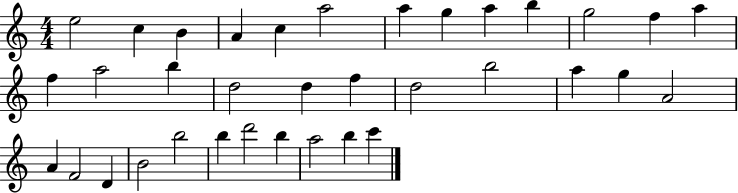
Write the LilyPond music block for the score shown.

{
  \clef treble
  \numericTimeSignature
  \time 4/4
  \key c \major
  e''2 c''4 b'4 | a'4 c''4 a''2 | a''4 g''4 a''4 b''4 | g''2 f''4 a''4 | \break f''4 a''2 b''4 | d''2 d''4 f''4 | d''2 b''2 | a''4 g''4 a'2 | \break a'4 f'2 d'4 | b'2 b''2 | b''4 d'''2 b''4 | a''2 b''4 c'''4 | \break \bar "|."
}